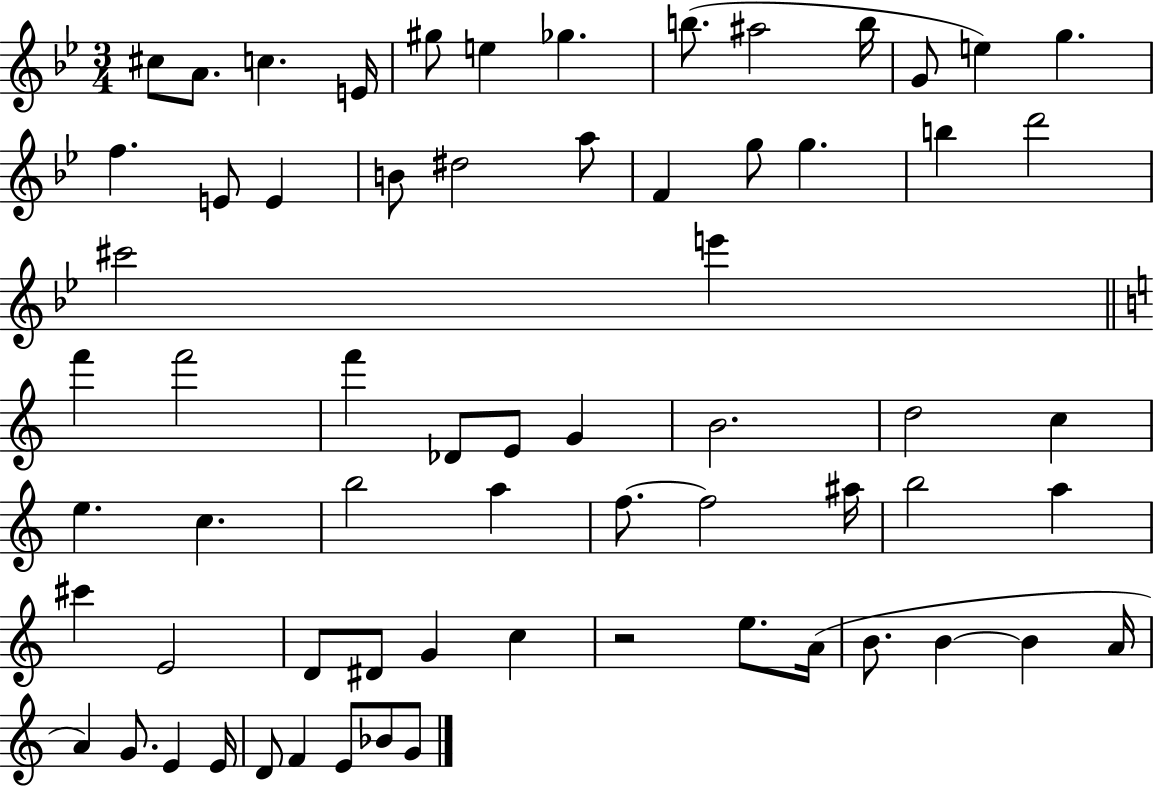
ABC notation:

X:1
T:
M:3/4
L:1/8
K:Bb
^c A3/2 =c3 =E/2 | ^g =e2 _g3 | (=b3/2 ^a4 =b/2 | G =e2) g3 |
f3 =E =E2 | =B ^d4 a | F2 g g3 | =b2 d'4 |
^c'4 =e'2 ||
K:Am
f'2 f'4 | f'2 _D E G2 | B6 | d4 c2 |
e3 c3 | b4 a2 | f3/2- f4 ^a/2 | b4 a2 |
^c'2 E4 | D ^D G2 c2 | z4 e3/2 (A/2 | B3/2 B2- B2 A/2 |
A2) G3/2 E2 E/2 | D F2 E _B G |]